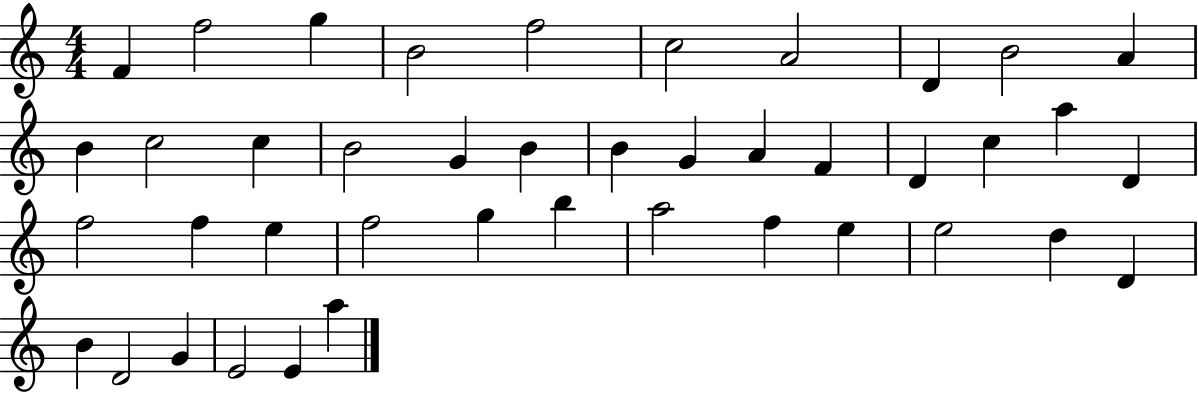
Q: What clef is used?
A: treble